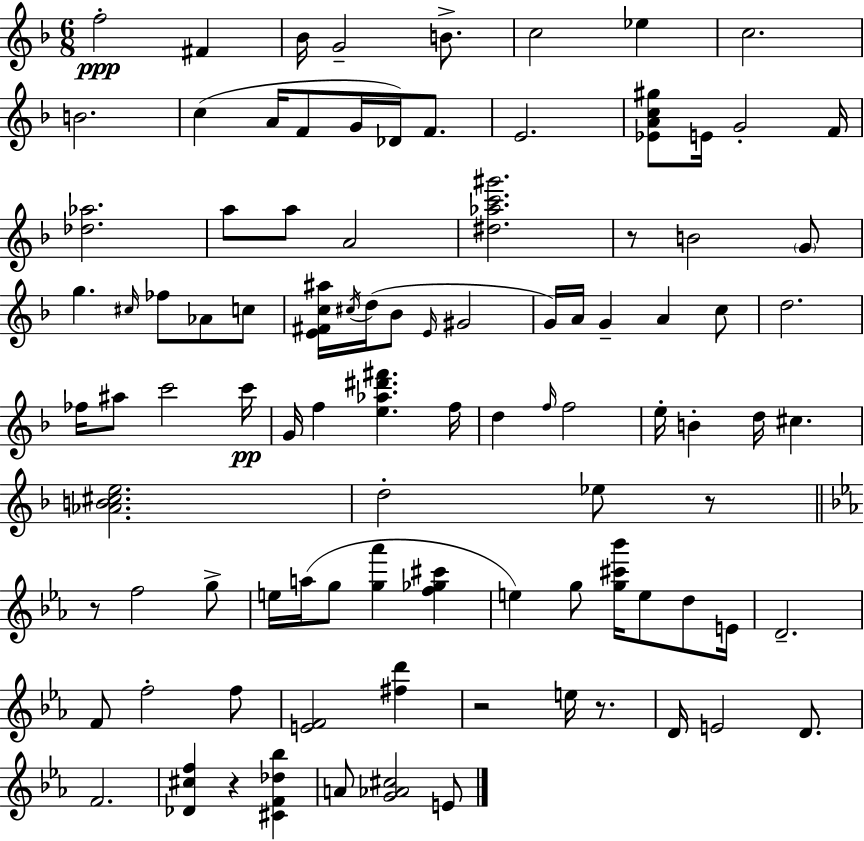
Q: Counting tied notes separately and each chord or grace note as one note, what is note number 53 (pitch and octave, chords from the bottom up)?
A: D5